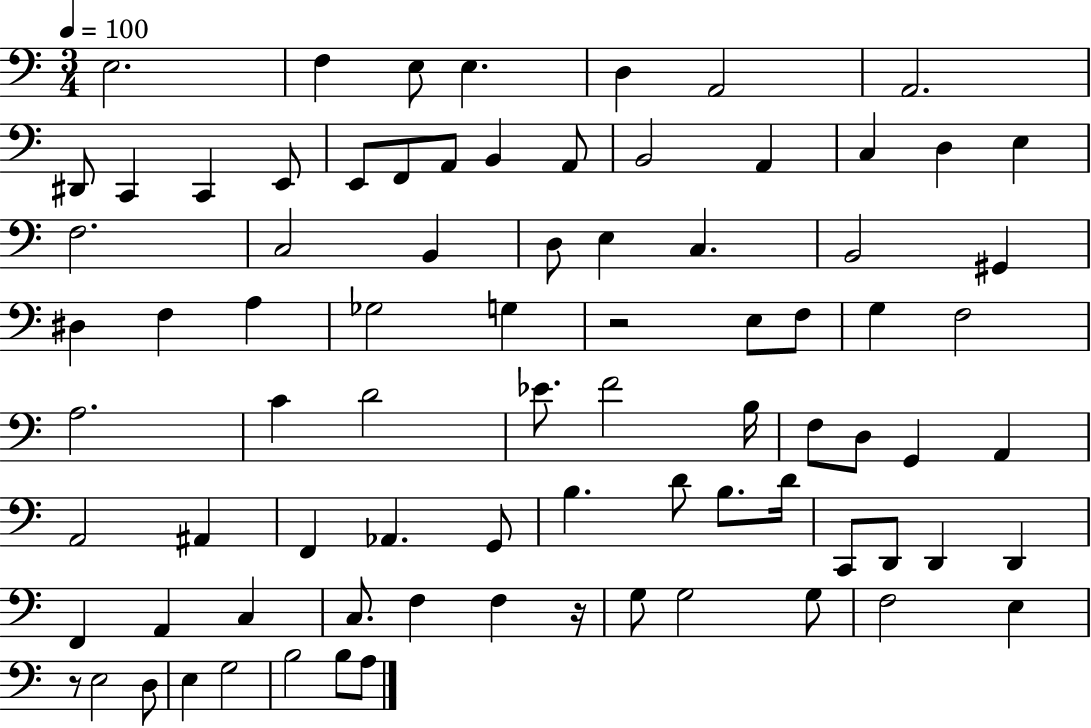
{
  \clef bass
  \numericTimeSignature
  \time 3/4
  \key c \major
  \tempo 4 = 100
  e2. | f4 e8 e4. | d4 a,2 | a,2. | \break dis,8 c,4 c,4 e,8 | e,8 f,8 a,8 b,4 a,8 | b,2 a,4 | c4 d4 e4 | \break f2. | c2 b,4 | d8 e4 c4. | b,2 gis,4 | \break dis4 f4 a4 | ges2 g4 | r2 e8 f8 | g4 f2 | \break a2. | c'4 d'2 | ees'8. f'2 b16 | f8 d8 g,4 a,4 | \break a,2 ais,4 | f,4 aes,4. g,8 | b4. d'8 b8. d'16 | c,8 d,8 d,4 d,4 | \break f,4 a,4 c4 | c8. f4 f4 r16 | g8 g2 g8 | f2 e4 | \break r8 e2 d8 | e4 g2 | b2 b8 a8 | \bar "|."
}